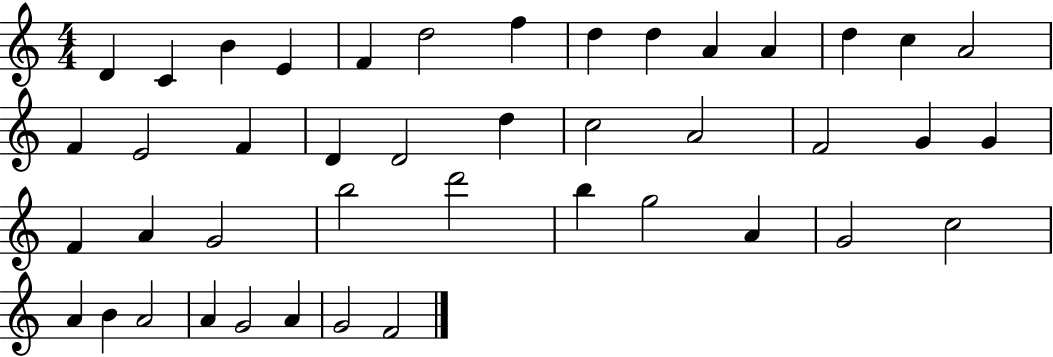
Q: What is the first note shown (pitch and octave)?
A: D4